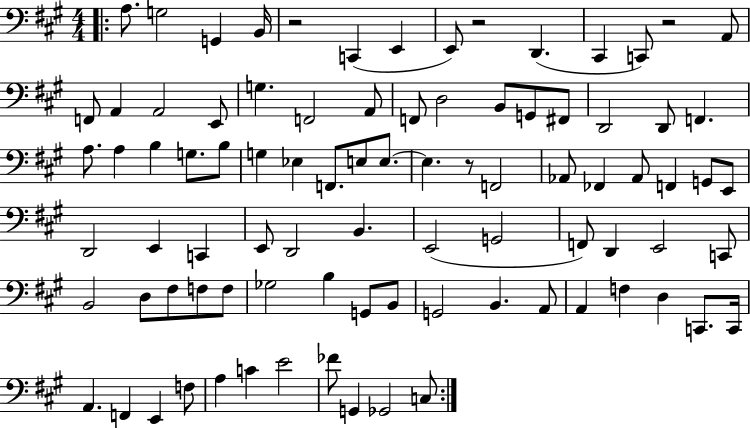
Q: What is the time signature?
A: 4/4